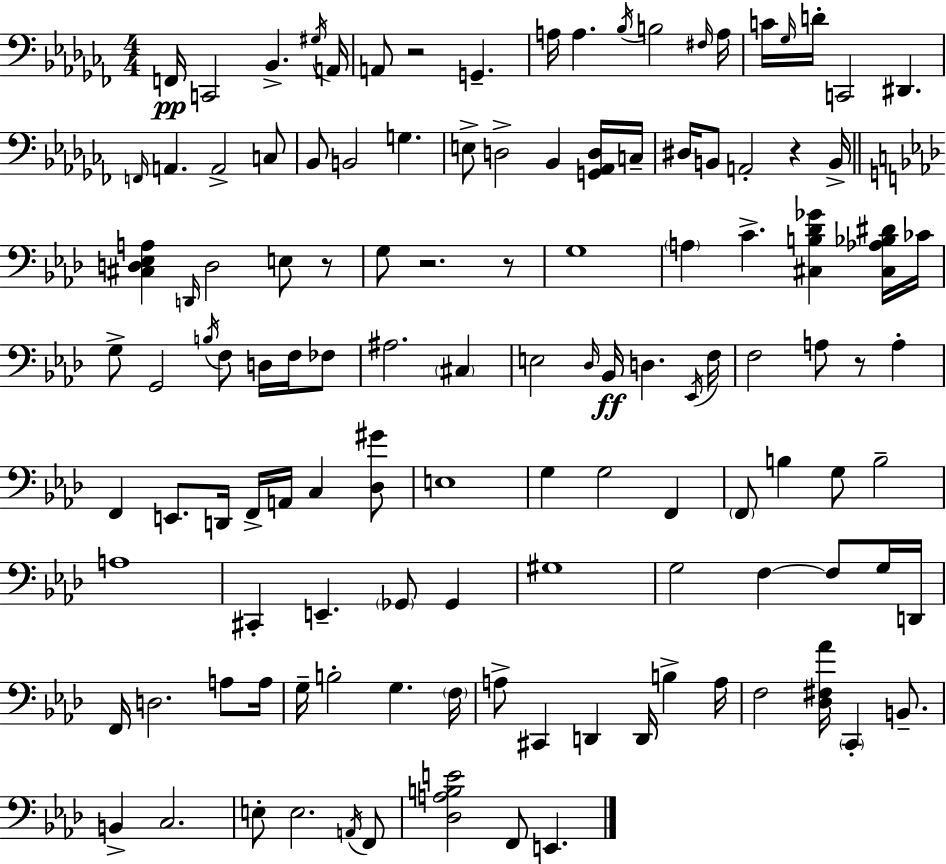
{
  \clef bass
  \numericTimeSignature
  \time 4/4
  \key aes \minor
  f,16\pp c,2 bes,4.-> \acciaccatura { gis16 } a,16 | a,8 r2 g,4.-- | a16 a4. \acciaccatura { bes16 } b2 \grace { fis16 } a16 | c'16 \grace { ges16 } d'16-. c,2 dis,4. | \break \grace { f,16 } a,4. a,2-> c8 | bes,8 b,2 g4. | e8-> d2-> bes,4 <g, aes, d>16 c16-- | dis16 b,8 a,2-. r4 b,16-> | \break \bar "||" \break \key aes \major <cis d ees a>4 \grace { d,16 } d2 e8 r8 | g8 r2. r8 | g1 | \parenthesize a4 c'4.-> <cis b des' ges'>4 <cis aes bes dis'>16 ces'16 | \break g8-> g,2 \acciaccatura { b16 } f8 d16 f16 fes8 | ais2. \parenthesize cis4 | e2 \grace { des16 } bes,16\ff d4. \acciaccatura { ees,16 } f16 | f2 a8 r8 a4-. | \break f,4 e,8. d,16 f,16-> a,16 c4 <des gis'>8 | e1 | g4 g2 f,4 | \parenthesize f,8 b4 g8 b2-- | \break a1 | cis,4-. e,4.-- \parenthesize ges,8 ges,4 | gis1 | g2 f4~ f8 g16 d,16 | \break f,16 d2. a8 a16 | g16-- b2-. g4. \parenthesize f16 | a8-> cis,4 d,4 d,16 b4-> a16 | f2 <des fis aes'>16 \parenthesize c,4-. b,8.-- | \break b,4-> c2. | e8-. e2. \acciaccatura { a,16 } f,8 | <des a b e'>2 f,8 e,4. | \bar "|."
}